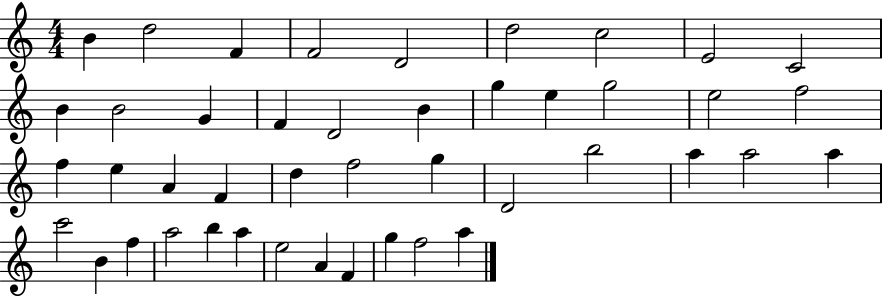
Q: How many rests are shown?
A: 0